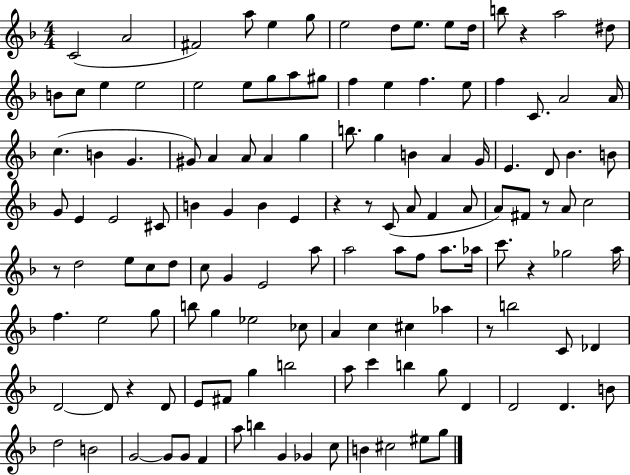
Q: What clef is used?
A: treble